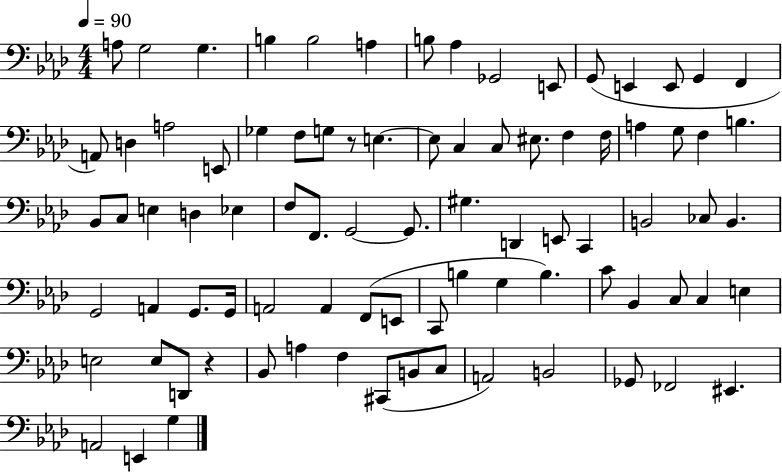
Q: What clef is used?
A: bass